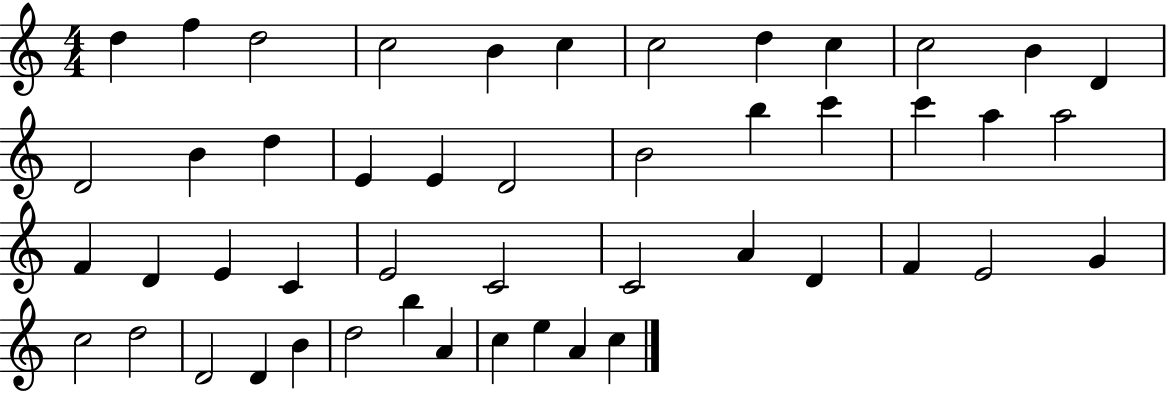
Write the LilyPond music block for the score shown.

{
  \clef treble
  \numericTimeSignature
  \time 4/4
  \key c \major
  d''4 f''4 d''2 | c''2 b'4 c''4 | c''2 d''4 c''4 | c''2 b'4 d'4 | \break d'2 b'4 d''4 | e'4 e'4 d'2 | b'2 b''4 c'''4 | c'''4 a''4 a''2 | \break f'4 d'4 e'4 c'4 | e'2 c'2 | c'2 a'4 d'4 | f'4 e'2 g'4 | \break c''2 d''2 | d'2 d'4 b'4 | d''2 b''4 a'4 | c''4 e''4 a'4 c''4 | \break \bar "|."
}